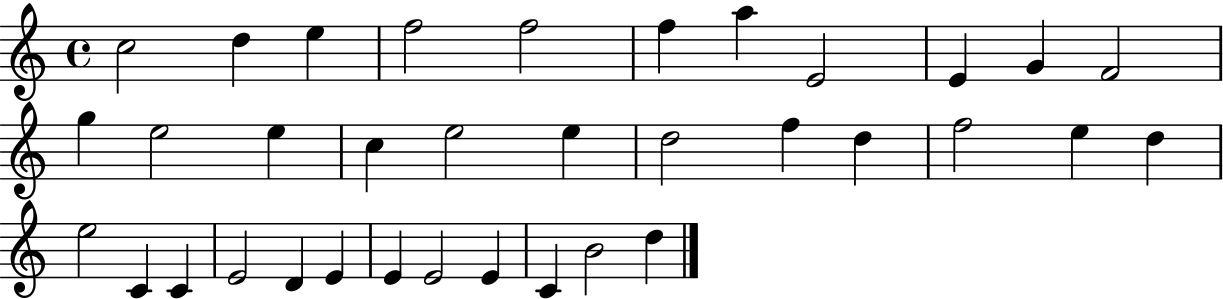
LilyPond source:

{
  \clef treble
  \time 4/4
  \defaultTimeSignature
  \key c \major
  c''2 d''4 e''4 | f''2 f''2 | f''4 a''4 e'2 | e'4 g'4 f'2 | \break g''4 e''2 e''4 | c''4 e''2 e''4 | d''2 f''4 d''4 | f''2 e''4 d''4 | \break e''2 c'4 c'4 | e'2 d'4 e'4 | e'4 e'2 e'4 | c'4 b'2 d''4 | \break \bar "|."
}